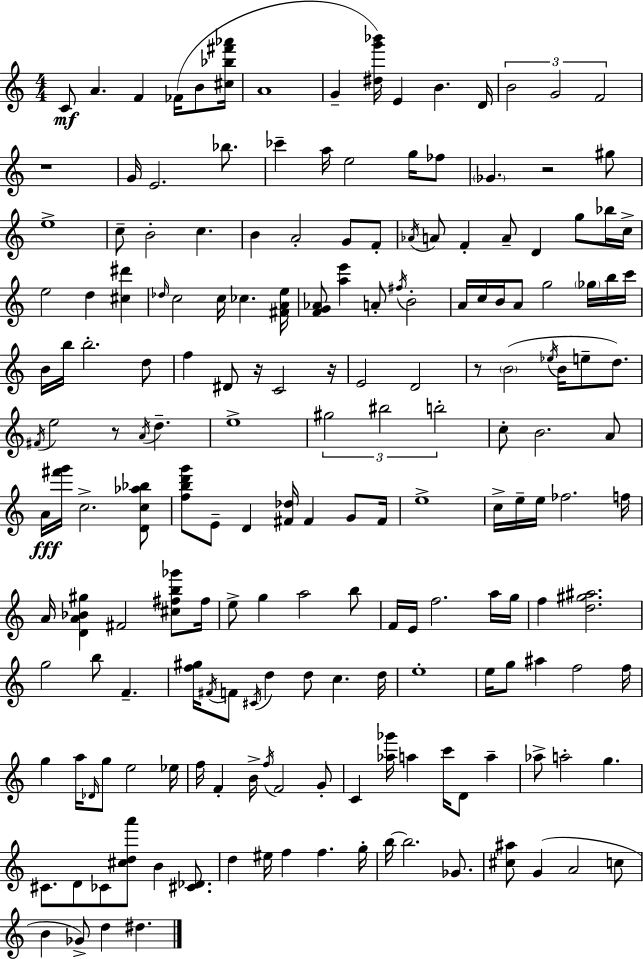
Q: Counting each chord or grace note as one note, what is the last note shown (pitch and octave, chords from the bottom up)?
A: D#5